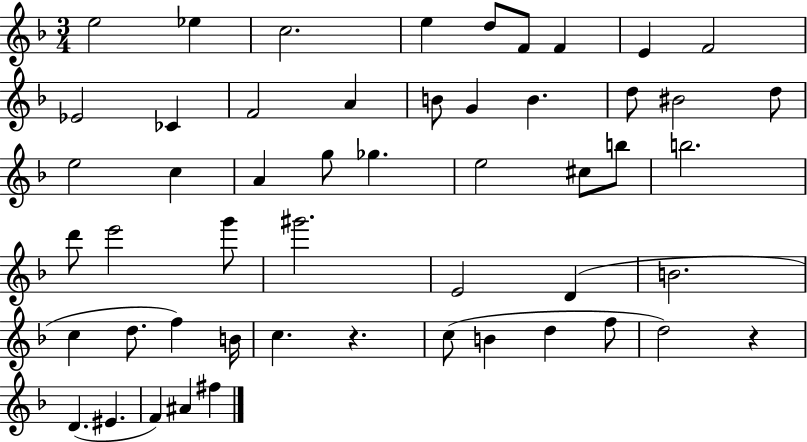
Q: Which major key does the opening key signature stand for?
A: F major